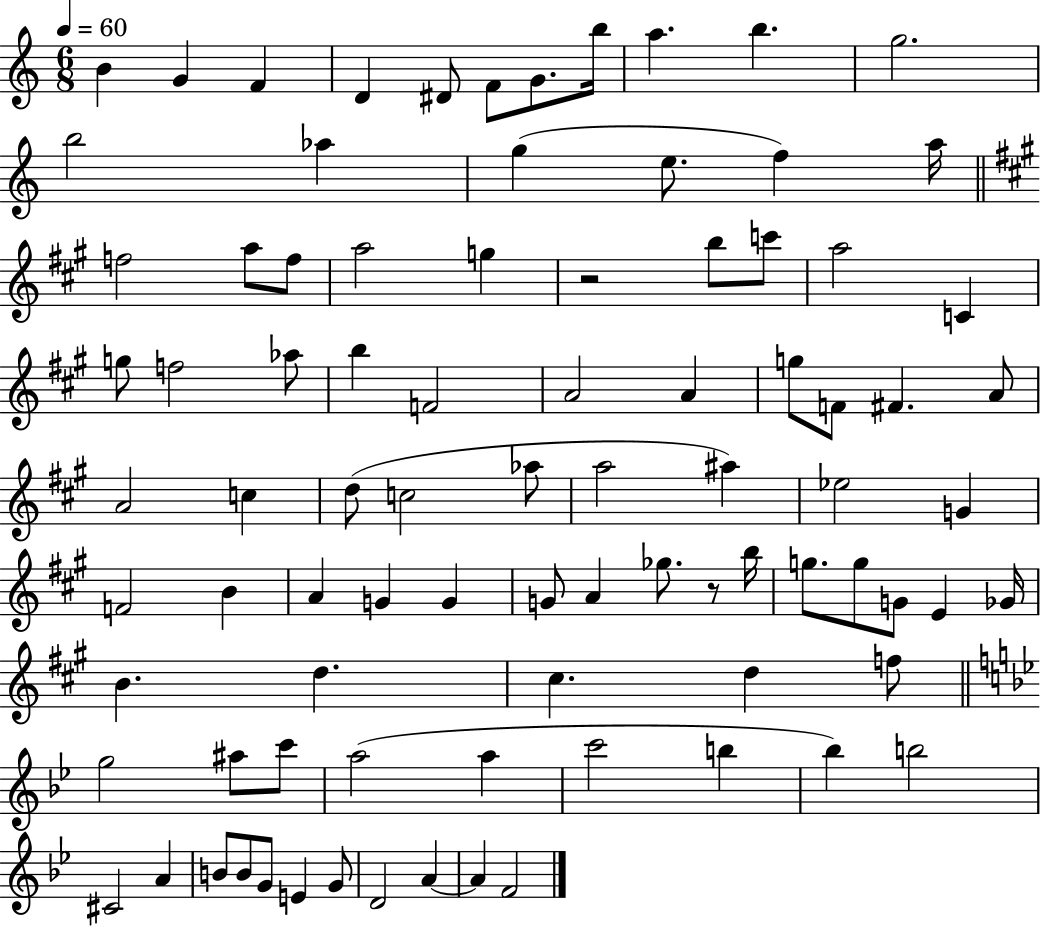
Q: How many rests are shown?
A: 2